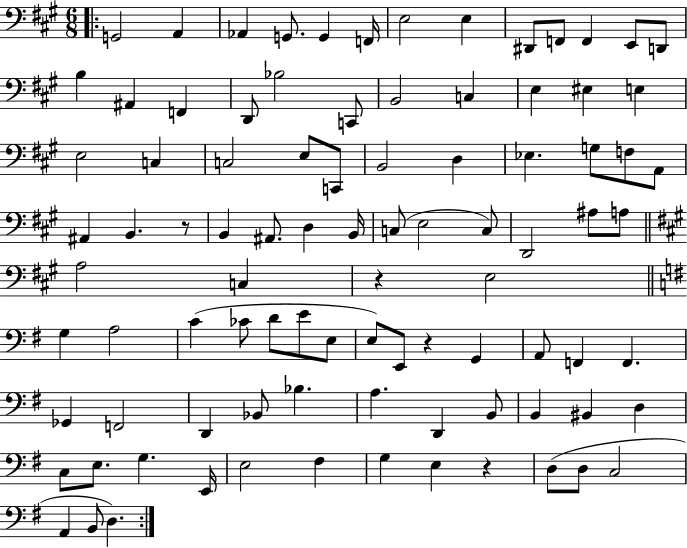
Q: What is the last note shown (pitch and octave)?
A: D3